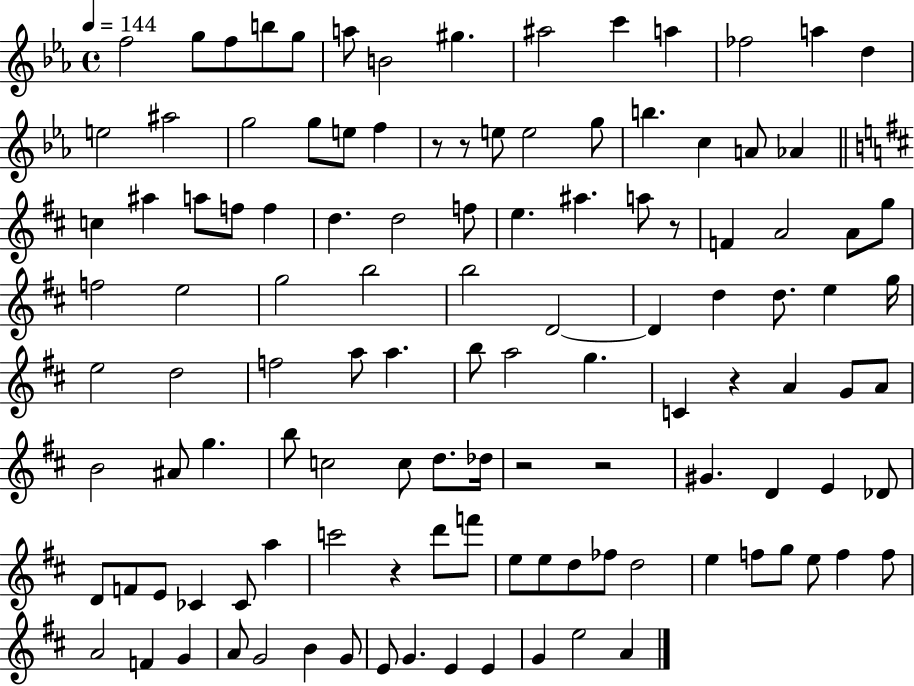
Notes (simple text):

F5/h G5/e F5/e B5/e G5/e A5/e B4/h G#5/q. A#5/h C6/q A5/q Fb5/h A5/q D5/q E5/h A#5/h G5/h G5/e E5/e F5/q R/e R/e E5/e E5/h G5/e B5/q. C5/q A4/e Ab4/q C5/q A#5/q A5/e F5/e F5/q D5/q. D5/h F5/e E5/q. A#5/q. A5/e R/e F4/q A4/h A4/e G5/e F5/h E5/h G5/h B5/h B5/h D4/h D4/q D5/q D5/e. E5/q G5/s E5/h D5/h F5/h A5/e A5/q. B5/e A5/h G5/q. C4/q R/q A4/q G4/e A4/e B4/h A#4/e G5/q. B5/e C5/h C5/e D5/e. Db5/s R/h R/h G#4/q. D4/q E4/q Db4/e D4/e F4/e E4/e Cb4/q Cb4/e A5/q C6/h R/q D6/e F6/e E5/e E5/e D5/e Fb5/e D5/h E5/q F5/e G5/e E5/e F5/q F5/e A4/h F4/q G4/q A4/e G4/h B4/q G4/e E4/e G4/q. E4/q E4/q G4/q E5/h A4/q